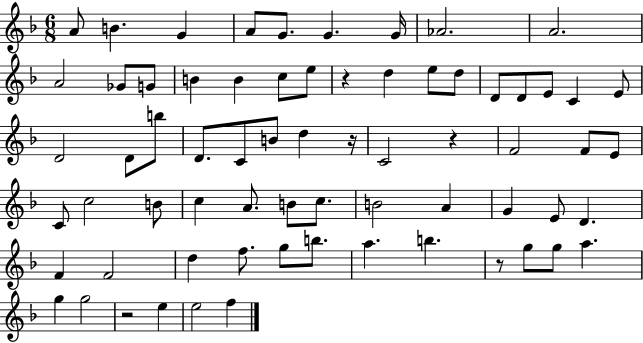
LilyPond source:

{
  \clef treble
  \numericTimeSignature
  \time 6/8
  \key f \major
  a'8 b'4. g'4 | a'8 g'8. g'4. g'16 | aes'2. | a'2. | \break a'2 ges'8 g'8 | b'4 b'4 c''8 e''8 | r4 d''4 e''8 d''8 | d'8 d'8 e'8 c'4 e'8 | \break d'2 d'8 b''8 | d'8. c'8 b'8 d''4 r16 | c'2 r4 | f'2 f'8 e'8 | \break c'8 c''2 b'8 | c''4 a'8. b'8 c''8. | b'2 a'4 | g'4 e'8 d'4. | \break f'4 f'2 | d''4 f''8. g''8 b''8. | a''4. b''4. | r8 g''8 g''8 a''4. | \break g''4 g''2 | r2 e''4 | e''2 f''4 | \bar "|."
}